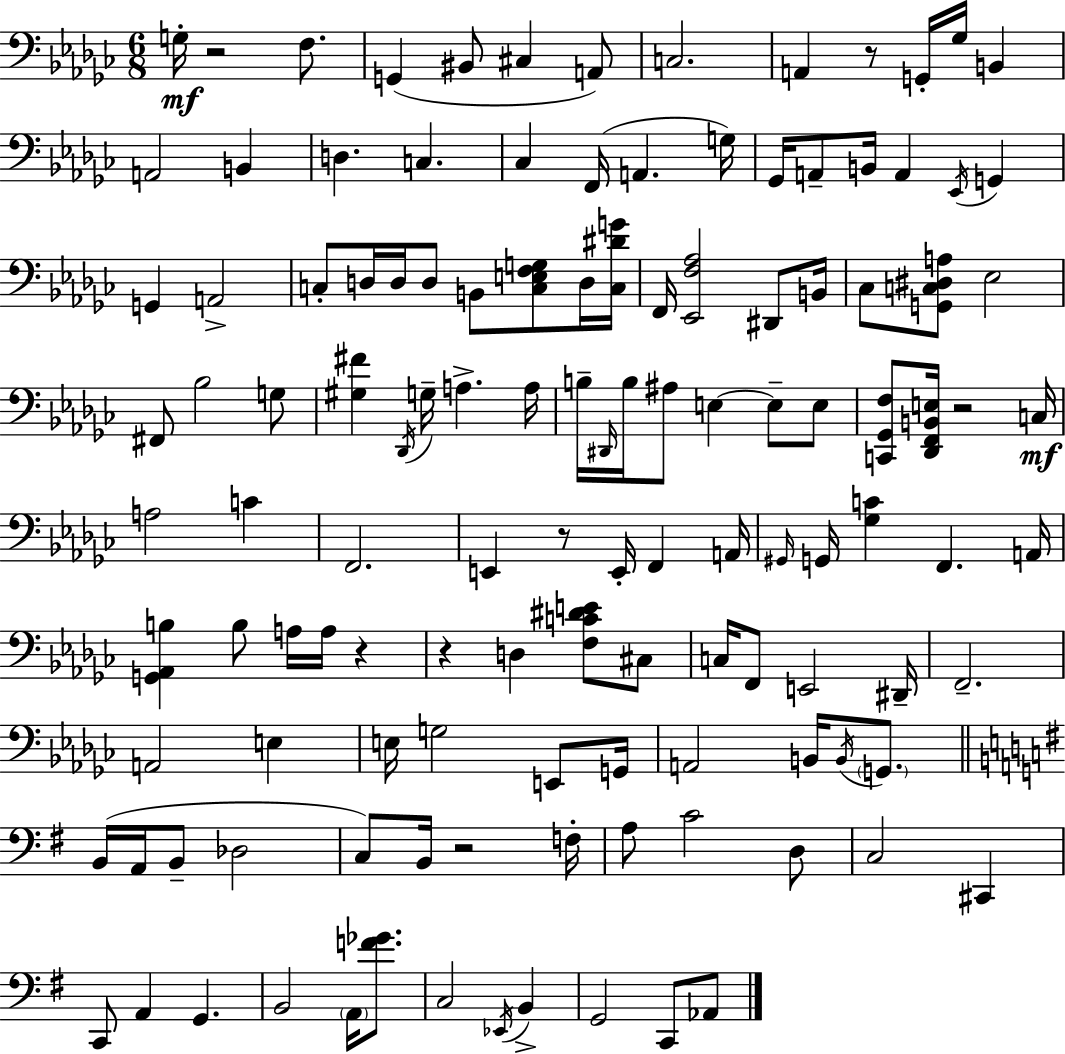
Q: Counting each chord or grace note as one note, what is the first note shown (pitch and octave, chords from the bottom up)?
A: G3